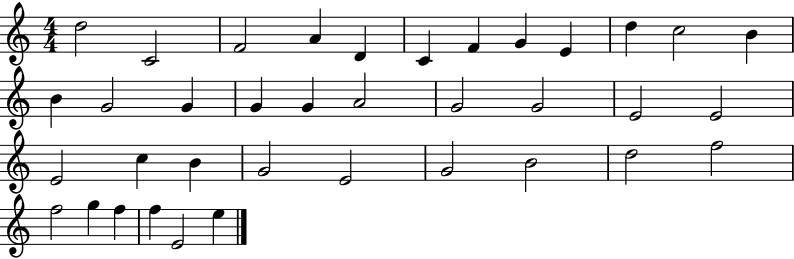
{
  \clef treble
  \numericTimeSignature
  \time 4/4
  \key c \major
  d''2 c'2 | f'2 a'4 d'4 | c'4 f'4 g'4 e'4 | d''4 c''2 b'4 | \break b'4 g'2 g'4 | g'4 g'4 a'2 | g'2 g'2 | e'2 e'2 | \break e'2 c''4 b'4 | g'2 e'2 | g'2 b'2 | d''2 f''2 | \break f''2 g''4 f''4 | f''4 e'2 e''4 | \bar "|."
}